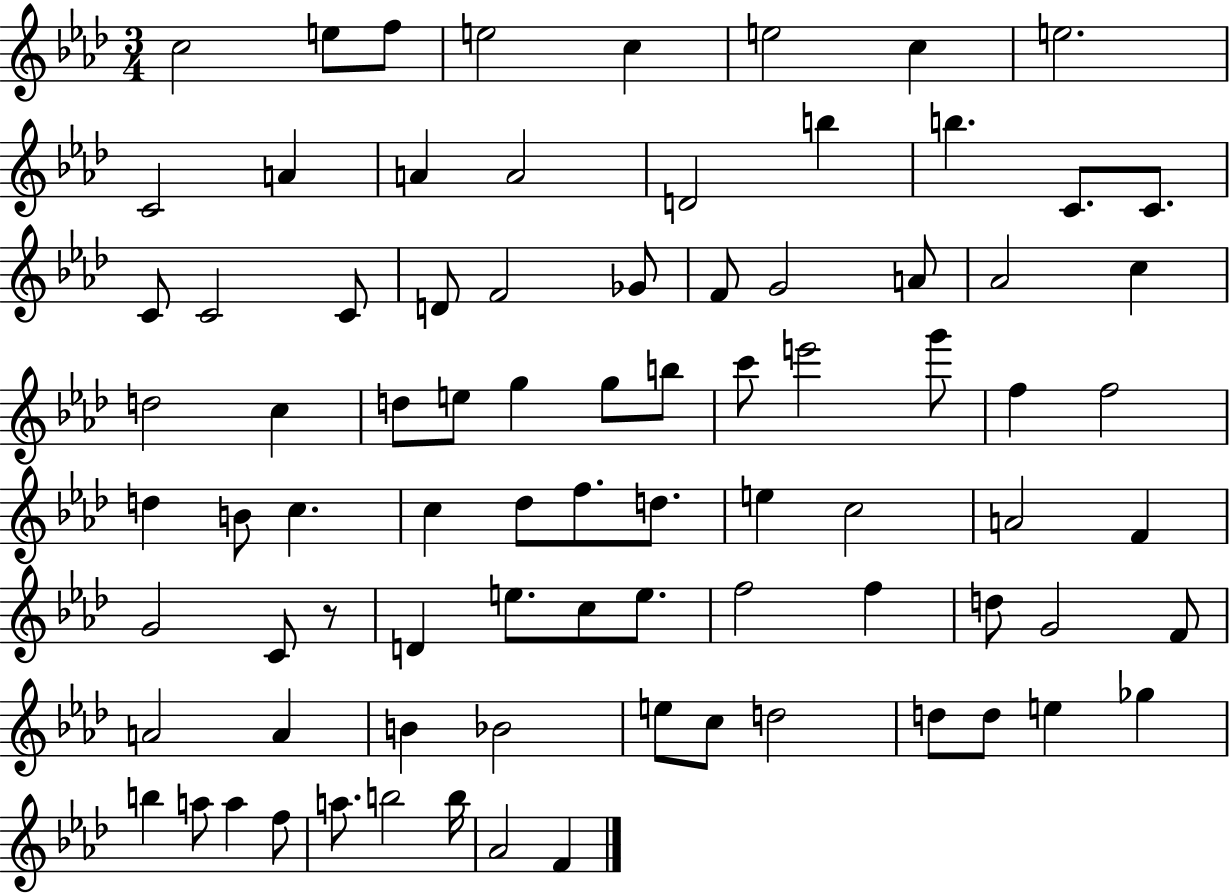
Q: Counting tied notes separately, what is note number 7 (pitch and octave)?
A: C5